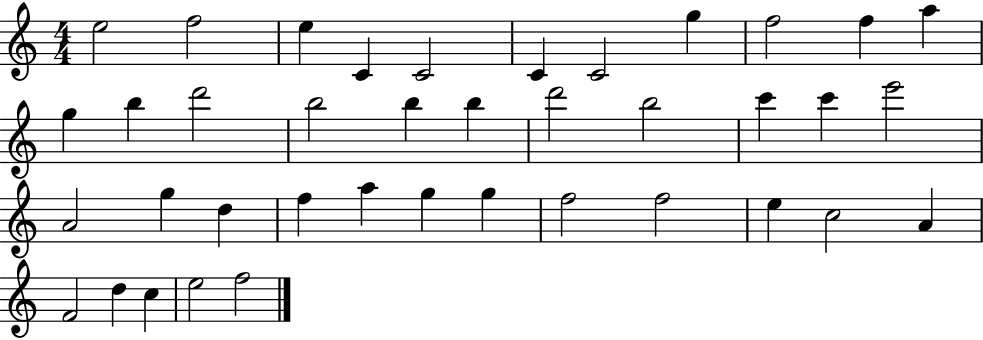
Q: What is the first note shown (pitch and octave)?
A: E5